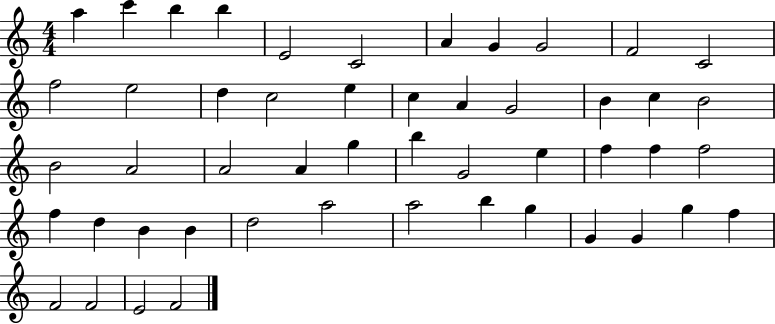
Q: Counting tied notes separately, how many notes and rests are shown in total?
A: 50